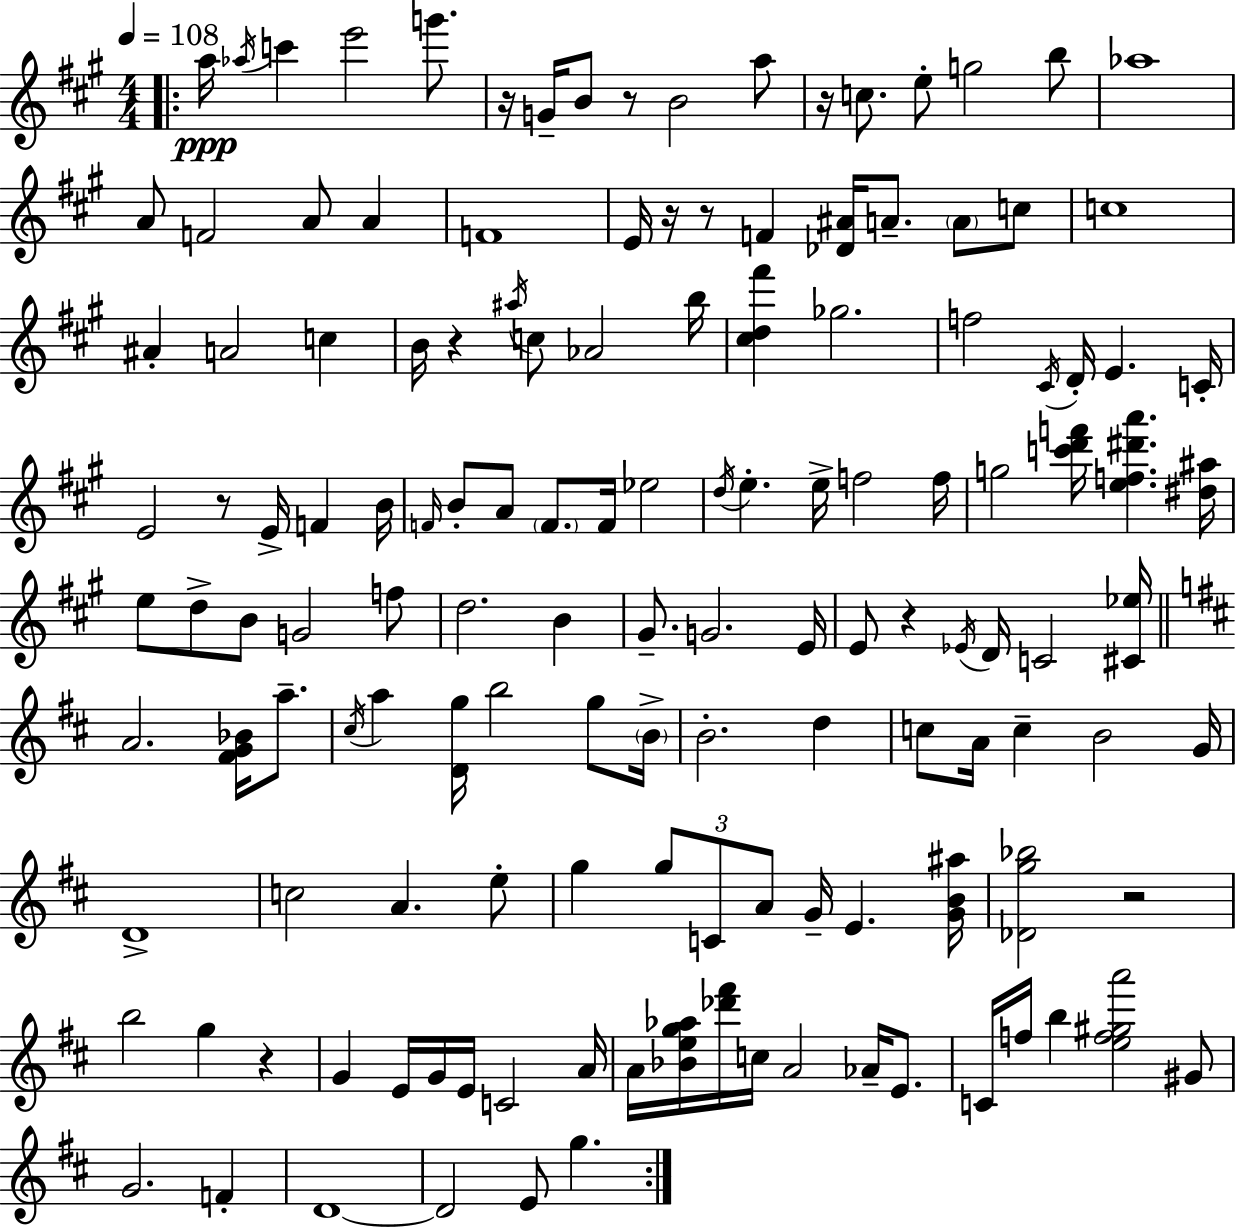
{
  \clef treble
  \numericTimeSignature
  \time 4/4
  \key a \major
  \tempo 4 = 108
  \repeat volta 2 { \bar ".|:" a''16\ppp \acciaccatura { aes''16 } c'''4 e'''2 g'''8. | r16 g'16-- b'8 r8 b'2 a''8 | r16 c''8. e''8-. g''2 b''8 | aes''1 | \break a'8 f'2 a'8 a'4 | f'1 | e'16 r16 r8 f'4 <des' ais'>16 a'8.-- \parenthesize a'8 c''8 | c''1 | \break ais'4-. a'2 c''4 | b'16 r4 \acciaccatura { ais''16 } c''8 aes'2 b''16 | <cis'' d'' fis'''>4 ges''2. | f''2 \acciaccatura { cis'16 } d'16-. e'4. c'16-. | \break e'2 r8 e'16-> f'4 b'16 | \grace { f'16 } b'8-. a'8 \parenthesize f'8. f'16 ees''2 | \acciaccatura { d''16 } e''4.-. e''16-> f''2 f''16 | g''2 <c''' d''' f'''>16 <e'' f'' dis''' a'''>4. <dis'' ais''>16 | \break e''8 d''8-> b'8 g'2 f''8 | d''2. b'4 | gis'8.-- g'2. e'16 | e'8 r4 \acciaccatura { ees'16 } d'16 c'2 <cis' ees''>16 | \break \bar "||" \break \key b \minor a'2. <fis' g' bes'>16 a''8.-- | \acciaccatura { cis''16 } a''4 <d' g''>16 b''2 g''8 \parenthesize b'16-> | b'2.-. d''4 | c''8 a'16 c''4-- b'2 g'16 | \break d'1-> | c''2 a'4. e''8-. | g''4 \tuplet 3/2 { g''8 c'8 a'8 } g'16-- e'4. <g' b' ais''>16 | <des' g'' bes''>2 r2 | \break b''2 g''4 r4 | g'4 e'16 g'16 e'16 c'2 a'16 | a'16 <bes' e'' g'' aes''>16 <des''' fis'''>16 c''16 a'2 aes'16-- e'8. | c'16 f''16 b''4 <e'' f'' gis'' a'''>2 gis'8 | \break g'2. f'4-. | d'1~ | d'2 e'8 g''4. | }
}